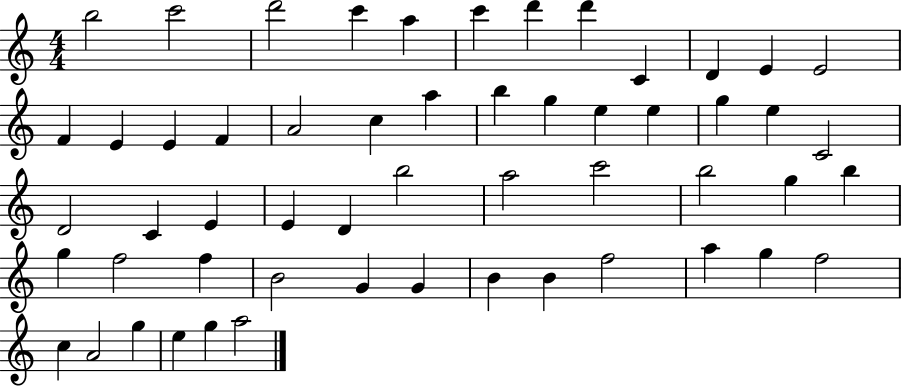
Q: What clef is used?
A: treble